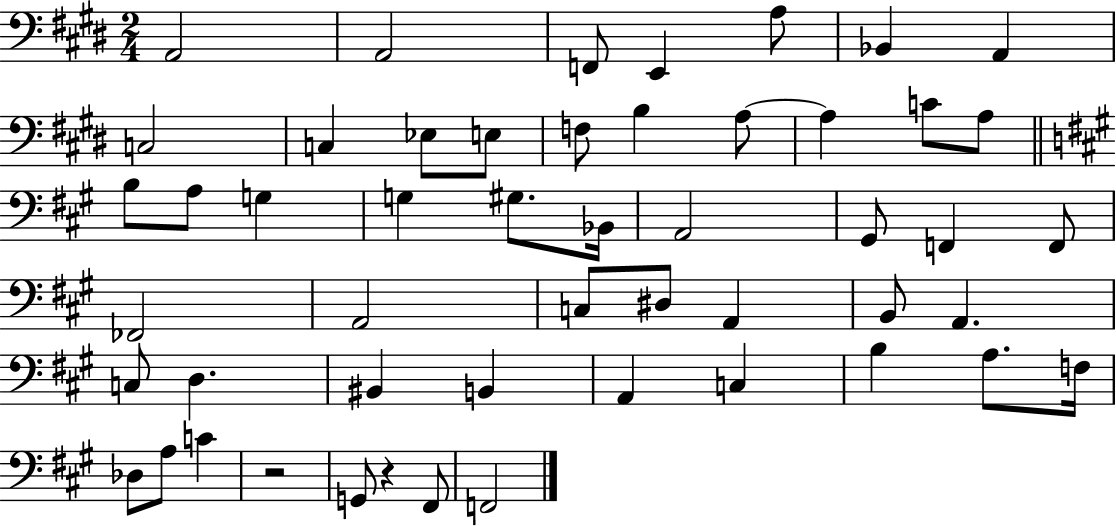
{
  \clef bass
  \numericTimeSignature
  \time 2/4
  \key e \major
  a,2 | a,2 | f,8 e,4 a8 | bes,4 a,4 | \break c2 | c4 ees8 e8 | f8 b4 a8~ | a4 c'8 a8 | \break \bar "||" \break \key a \major b8 a8 g4 | g4 gis8. bes,16 | a,2 | gis,8 f,4 f,8 | \break fes,2 | a,2 | c8 dis8 a,4 | b,8 a,4. | \break c8 d4. | bis,4 b,4 | a,4 c4 | b4 a8. f16 | \break des8 a8 c'4 | r2 | g,8 r4 fis,8 | f,2 | \break \bar "|."
}